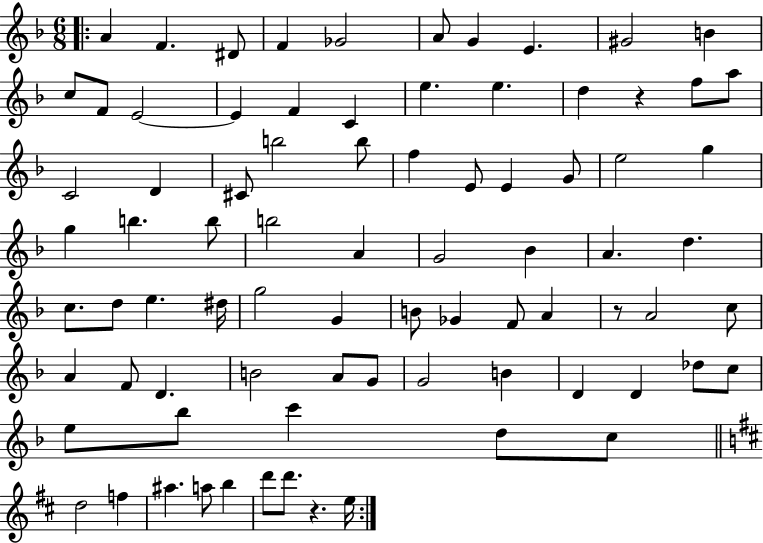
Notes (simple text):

A4/q F4/q. D#4/e F4/q Gb4/h A4/e G4/q E4/q. G#4/h B4/q C5/e F4/e E4/h E4/q F4/q C4/q E5/q. E5/q. D5/q R/q F5/e A5/e C4/h D4/q C#4/e B5/h B5/e F5/q E4/e E4/q G4/e E5/h G5/q G5/q B5/q. B5/e B5/h A4/q G4/h Bb4/q A4/q. D5/q. C5/e. D5/e E5/q. D#5/s G5/h G4/q B4/e Gb4/q F4/e A4/q R/e A4/h C5/e A4/q F4/e D4/q. B4/h A4/e G4/e G4/h B4/q D4/q D4/q Db5/e C5/e E5/e Bb5/e C6/q D5/e C5/e D5/h F5/q A#5/q. A5/e B5/q D6/e D6/e. R/q. E5/s